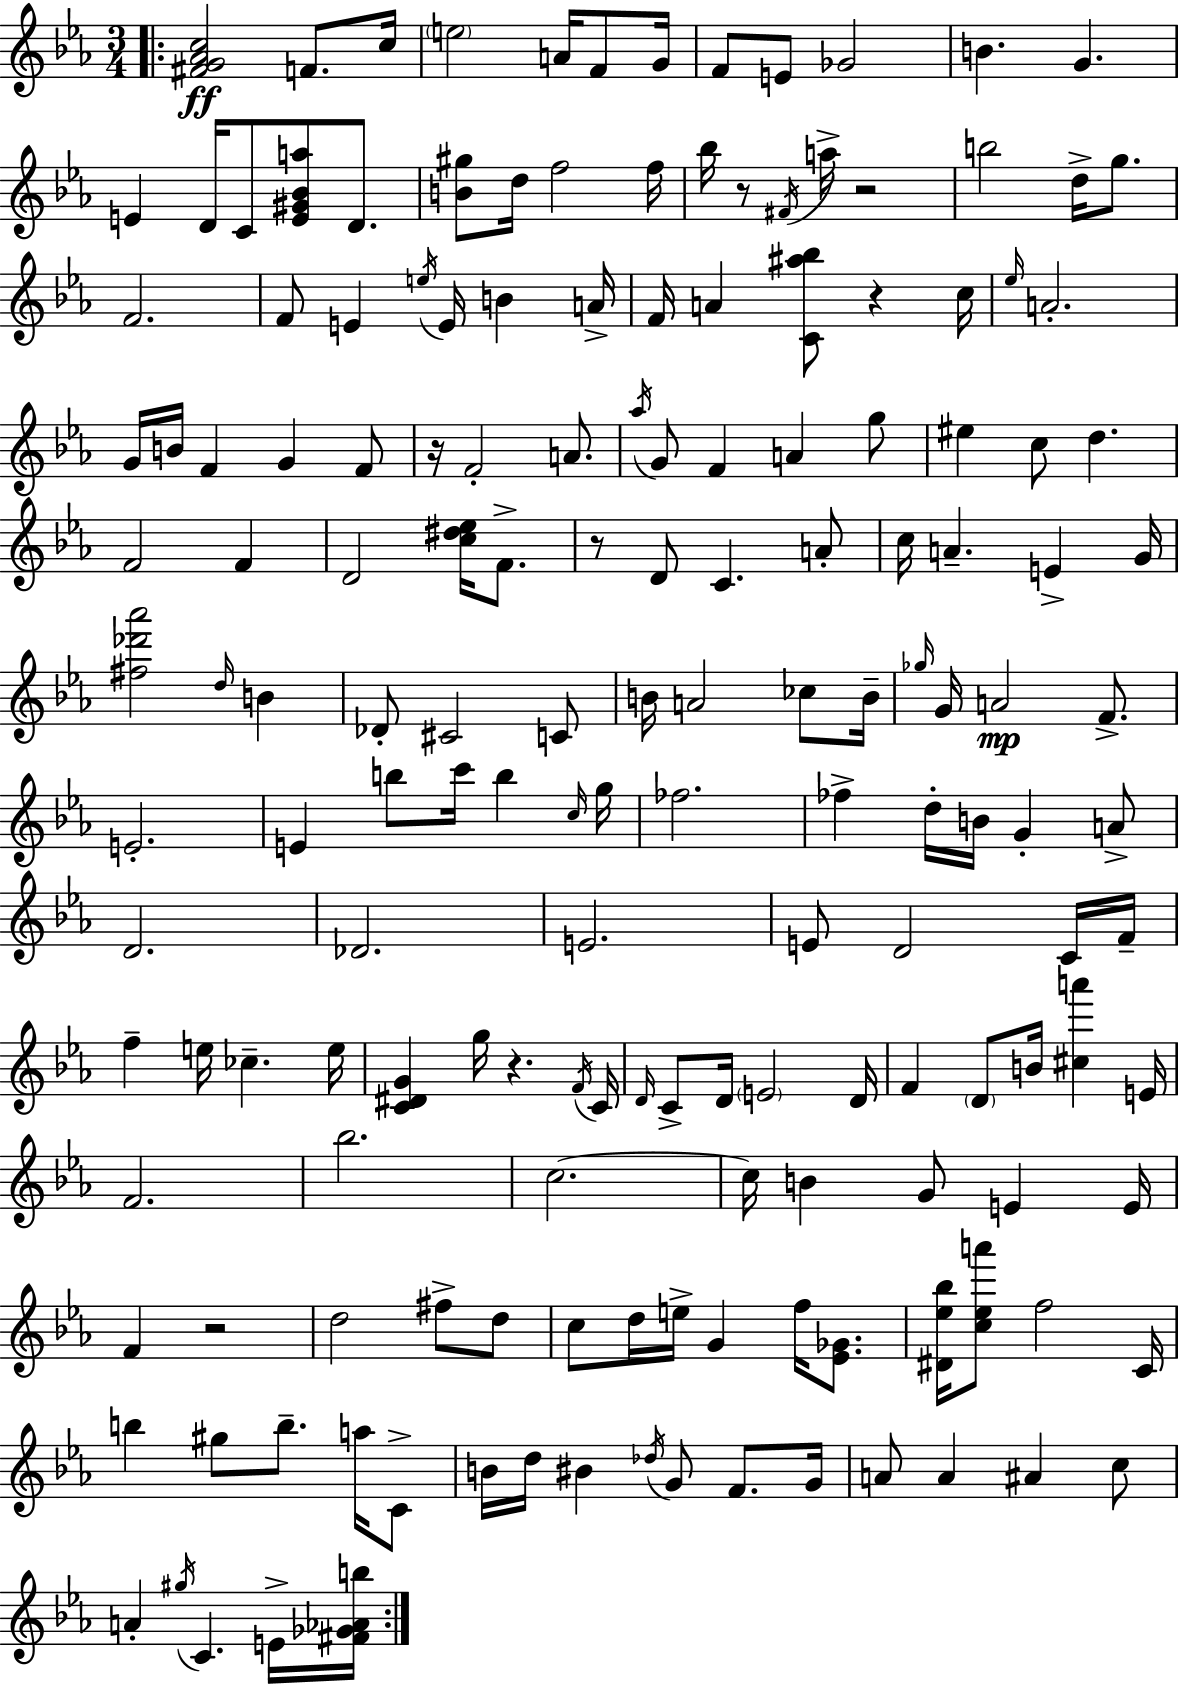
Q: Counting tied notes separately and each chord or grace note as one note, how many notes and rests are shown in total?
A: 169